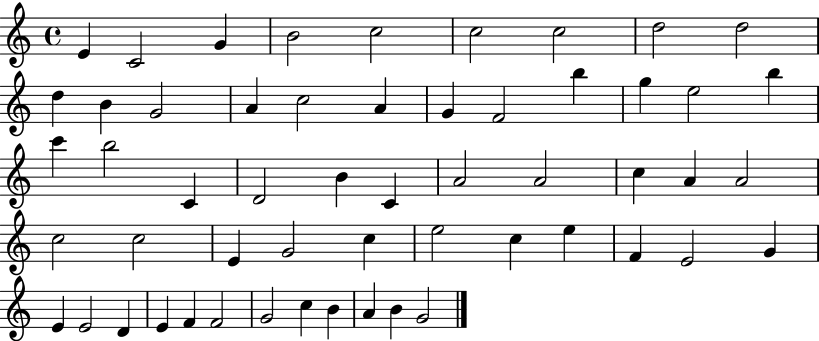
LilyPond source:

{
  \clef treble
  \time 4/4
  \defaultTimeSignature
  \key c \major
  e'4 c'2 g'4 | b'2 c''2 | c''2 c''2 | d''2 d''2 | \break d''4 b'4 g'2 | a'4 c''2 a'4 | g'4 f'2 b''4 | g''4 e''2 b''4 | \break c'''4 b''2 c'4 | d'2 b'4 c'4 | a'2 a'2 | c''4 a'4 a'2 | \break c''2 c''2 | e'4 g'2 c''4 | e''2 c''4 e''4 | f'4 e'2 g'4 | \break e'4 e'2 d'4 | e'4 f'4 f'2 | g'2 c''4 b'4 | a'4 b'4 g'2 | \break \bar "|."
}